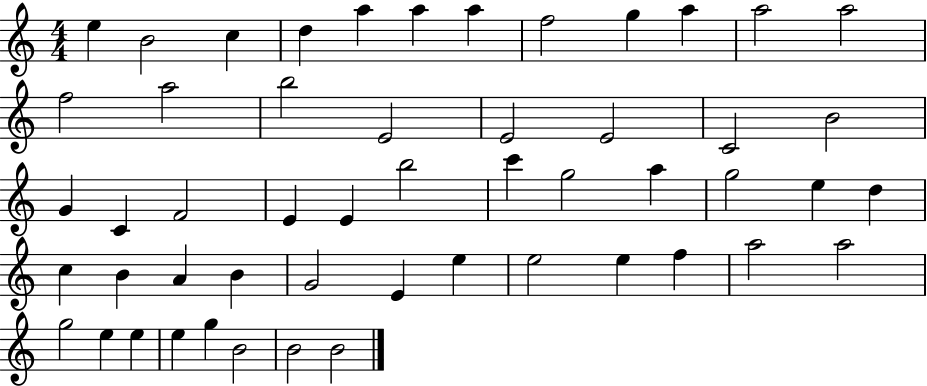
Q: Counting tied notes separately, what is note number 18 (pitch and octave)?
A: E4